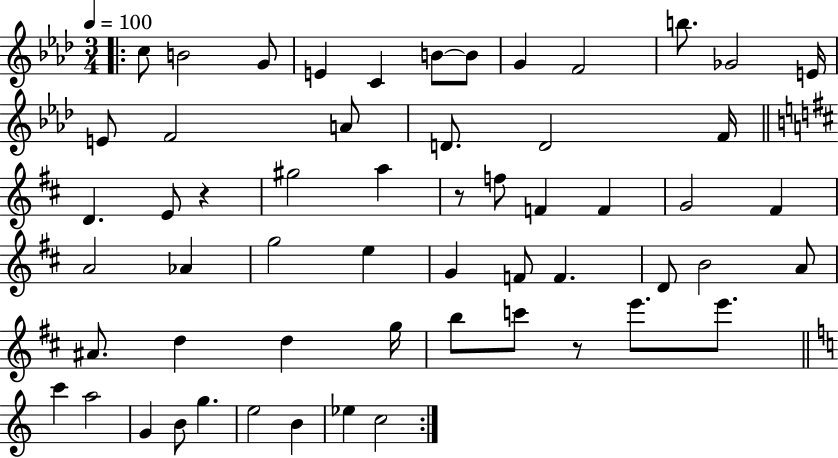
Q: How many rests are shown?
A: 3